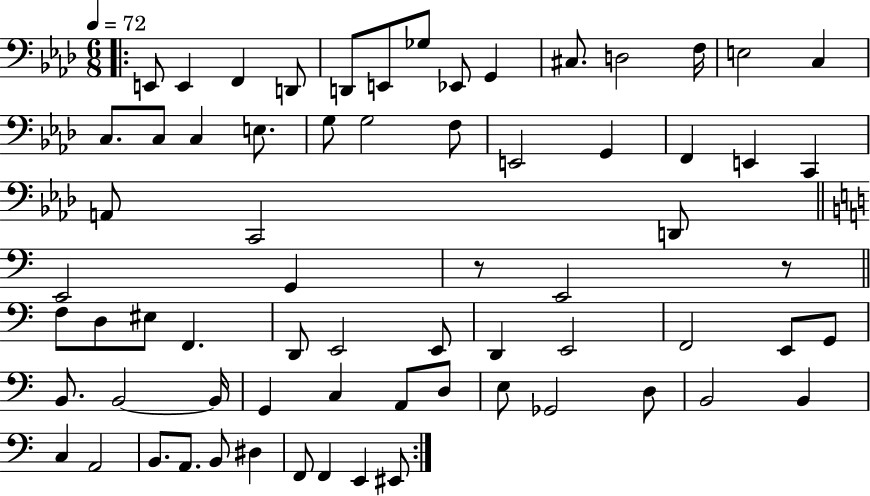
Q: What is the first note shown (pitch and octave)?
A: E2